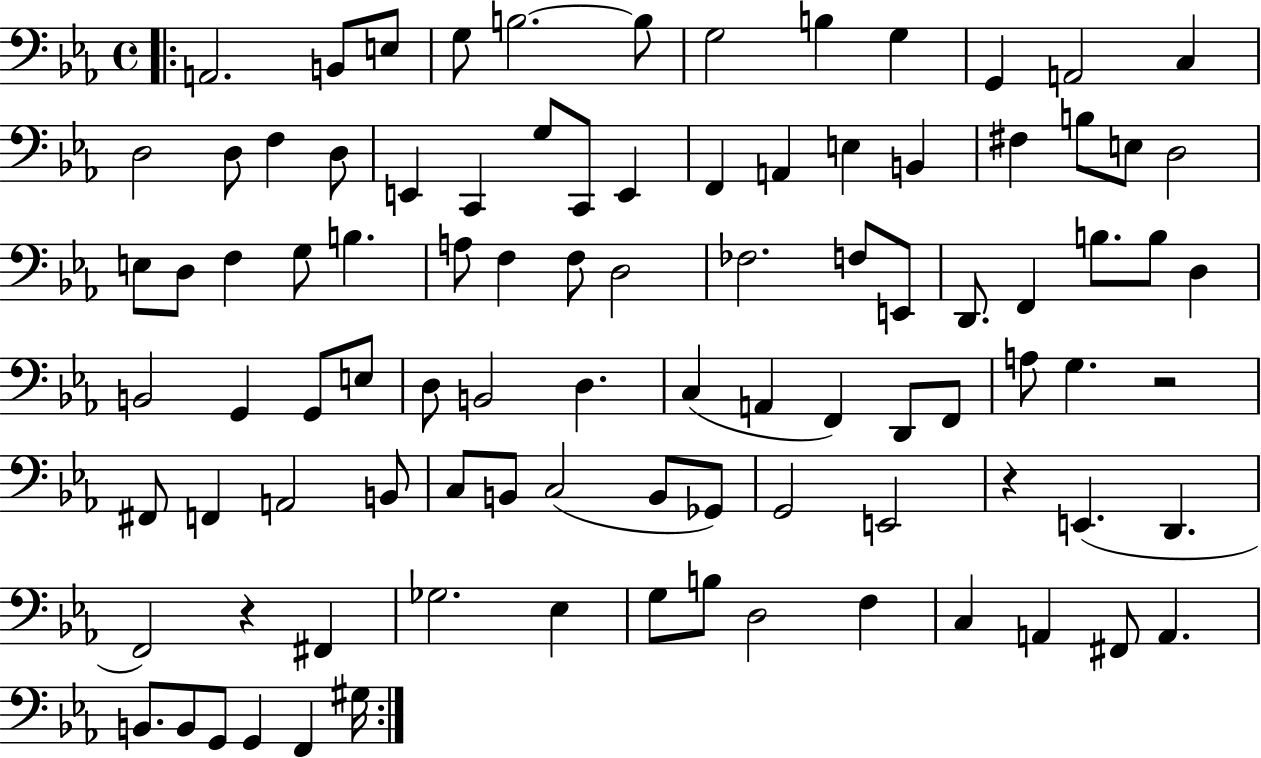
{
  \clef bass
  \time 4/4
  \defaultTimeSignature
  \key ees \major
  \repeat volta 2 { \bar ".|:" a,2. b,8 e8 | g8 b2.~ b8 | g2 b4 g4 | g,4 a,2 c4 | \break d2 d8 f4 d8 | e,4 c,4 g8 c,8 e,4 | f,4 a,4 e4 b,4 | fis4 b8 e8 d2 | \break e8 d8 f4 g8 b4. | a8 f4 f8 d2 | fes2. f8 e,8 | d,8. f,4 b8. b8 d4 | \break b,2 g,4 g,8 e8 | d8 b,2 d4. | c4( a,4 f,4) d,8 f,8 | a8 g4. r2 | \break fis,8 f,4 a,2 b,8 | c8 b,8 c2( b,8 ges,8) | g,2 e,2 | r4 e,4.( d,4. | \break f,2) r4 fis,4 | ges2. ees4 | g8 b8 d2 f4 | c4 a,4 fis,8 a,4. | \break b,8. b,8 g,8 g,4 f,4 gis16 | }
}